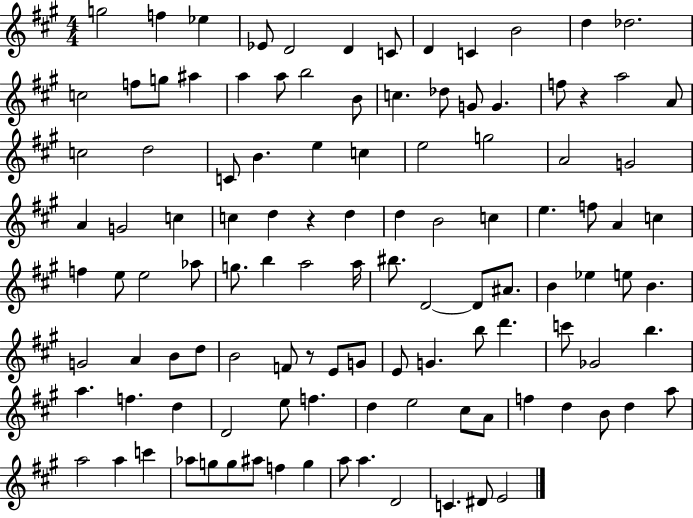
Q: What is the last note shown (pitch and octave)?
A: E4